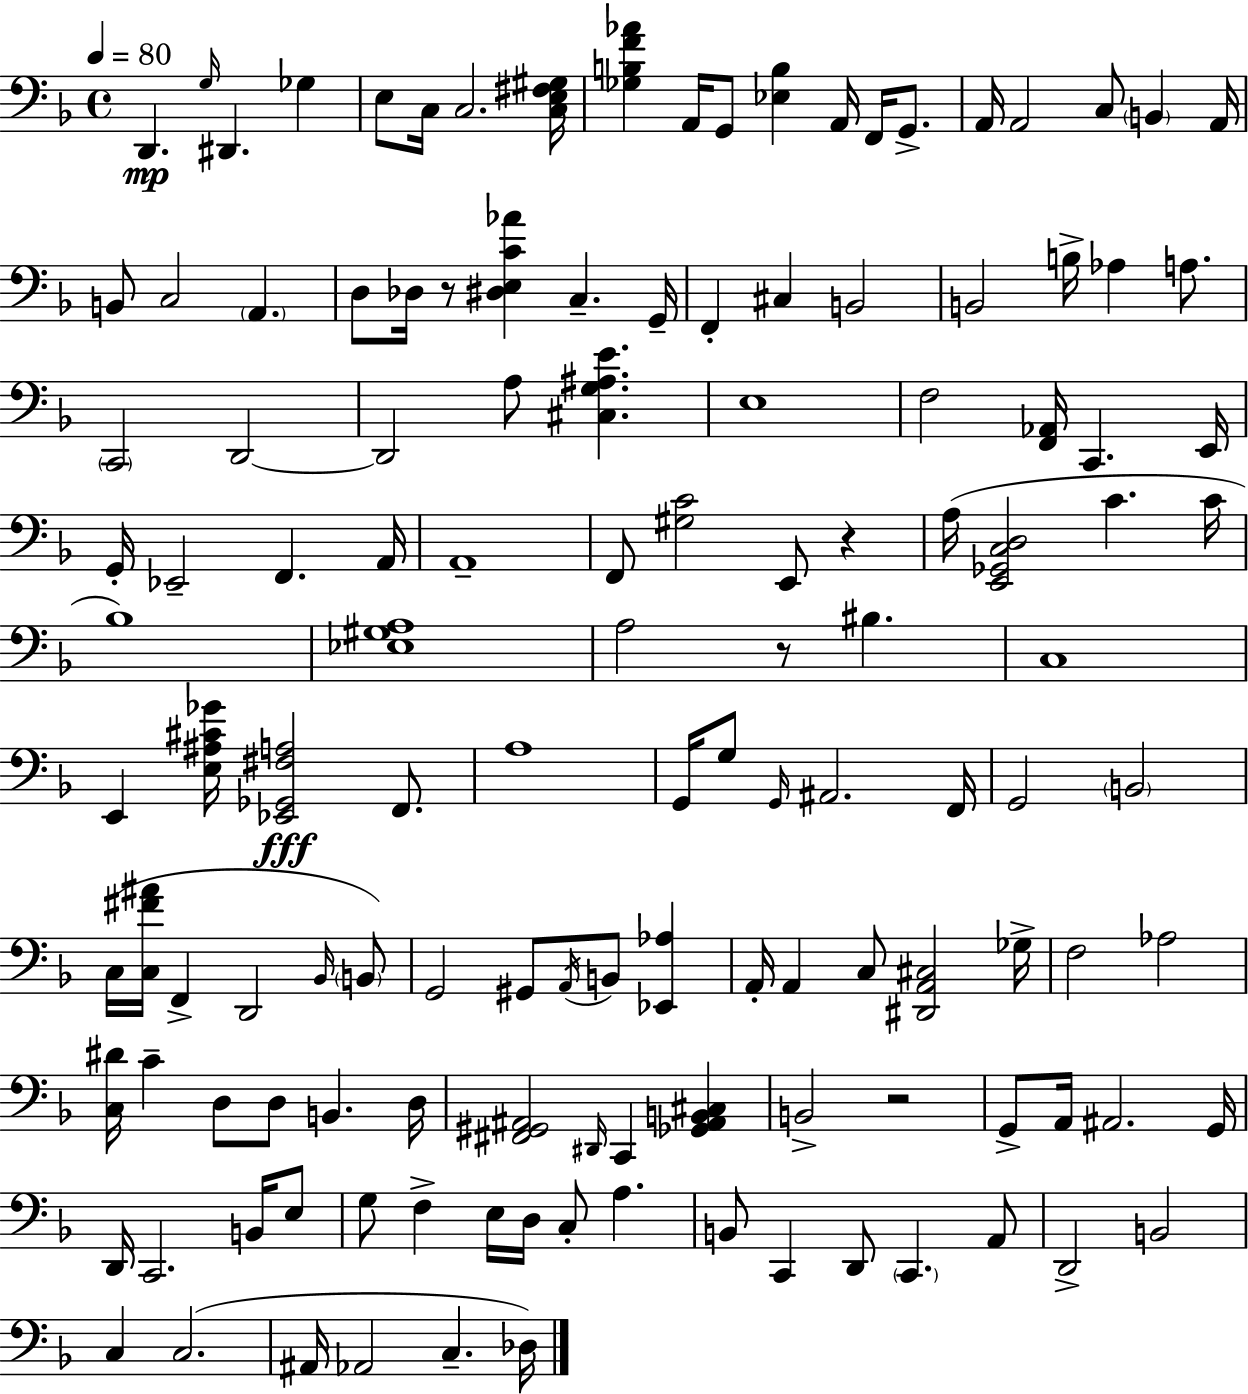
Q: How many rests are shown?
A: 4